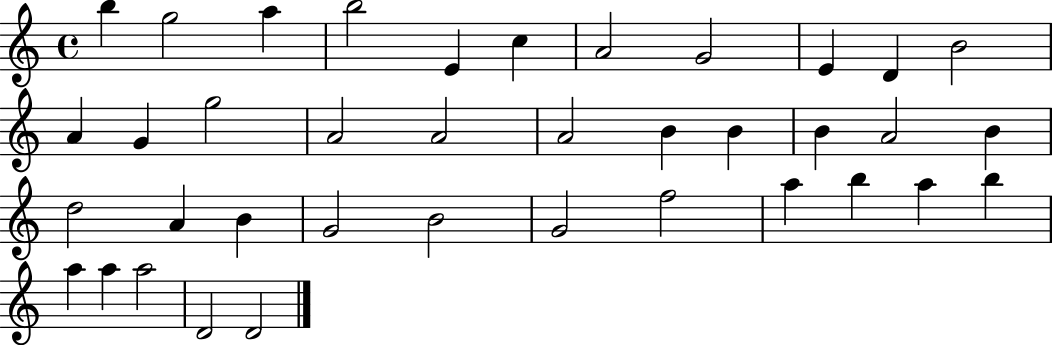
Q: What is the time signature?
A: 4/4